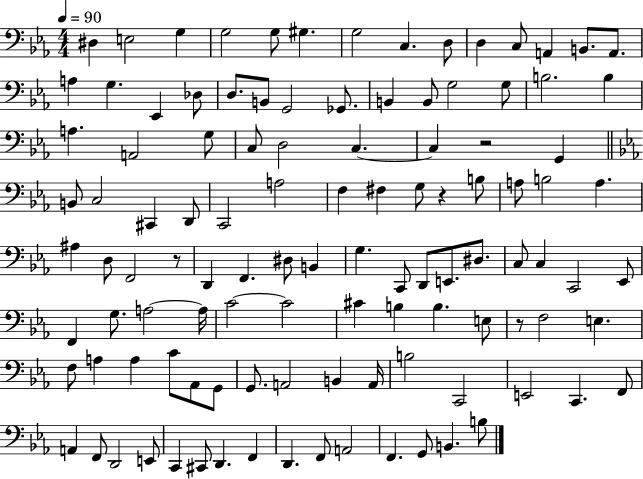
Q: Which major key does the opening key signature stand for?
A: Eb major